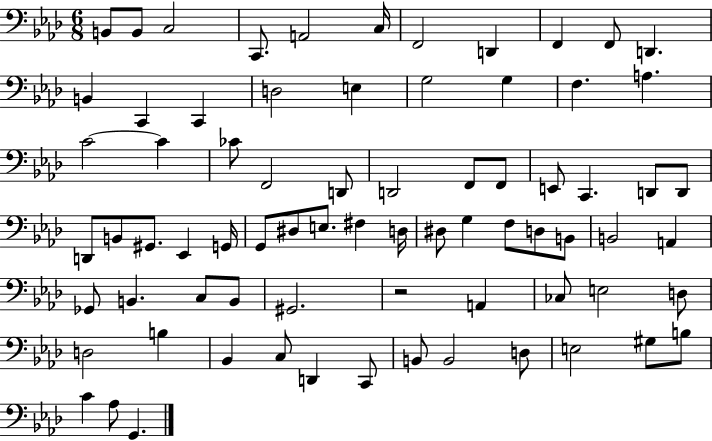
{
  \clef bass
  \numericTimeSignature
  \time 6/8
  \key aes \major
  b,8 b,8 c2 | c,8. a,2 c16 | f,2 d,4 | f,4 f,8 d,4. | \break b,4 c,4 c,4 | d2 e4 | g2 g4 | f4. a4. | \break c'2~ c'4 | ces'8 f,2 d,8 | d,2 f,8 f,8 | e,8 c,4. d,8 d,8 | \break d,8 b,8 gis,8. ees,4 g,16 | g,8 dis8 e8. fis4 d16 | dis8 g4 f8 d8 b,8 | b,2 a,4 | \break ges,8 b,4. c8 b,8 | gis,2. | r2 a,4 | ces8 e2 d8 | \break d2 b4 | bes,4 c8 d,4 c,8 | b,8 b,2 d8 | e2 gis8 b8 | \break c'4 aes8 g,4. | \bar "|."
}